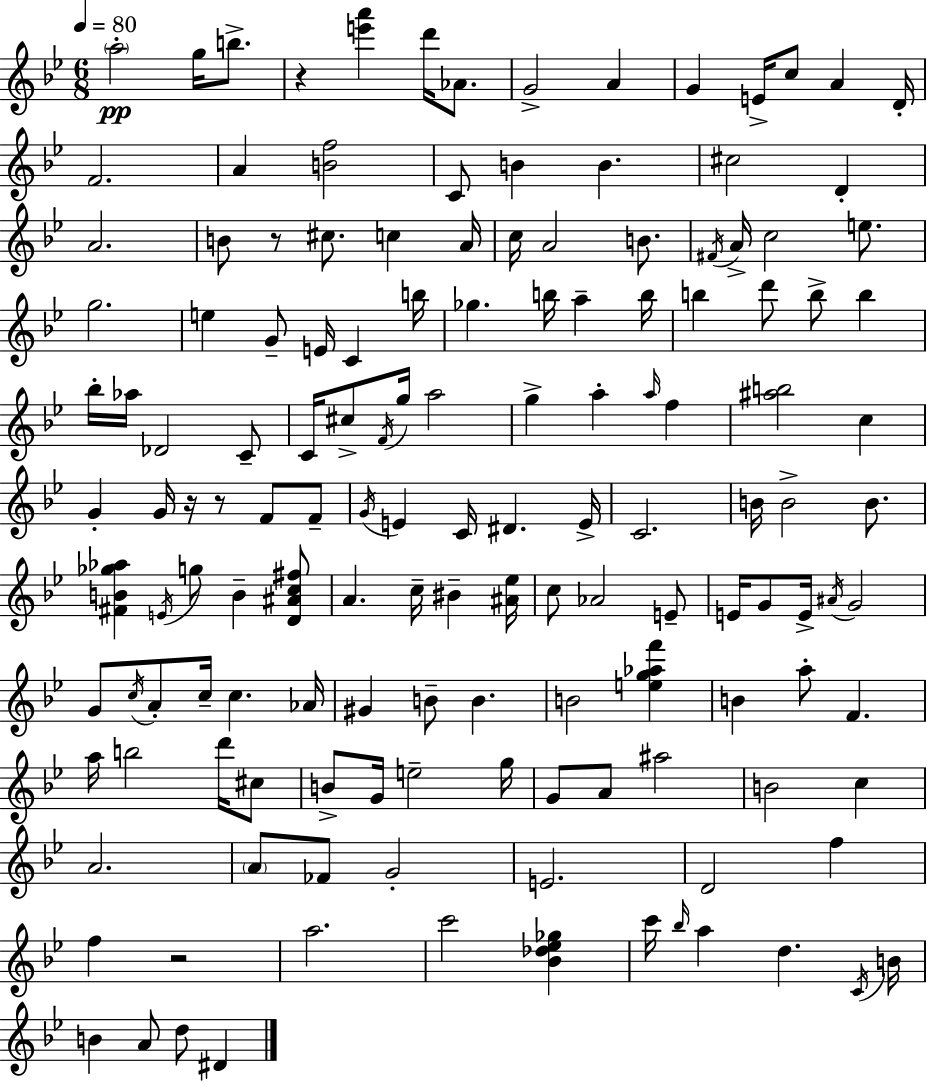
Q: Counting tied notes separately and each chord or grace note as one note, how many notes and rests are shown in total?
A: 145